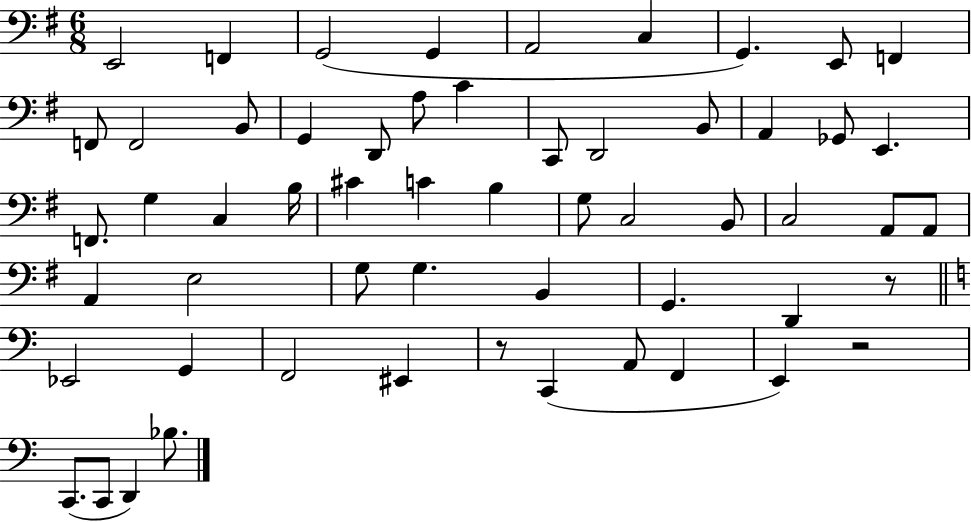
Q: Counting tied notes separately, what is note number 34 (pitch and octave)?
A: A2